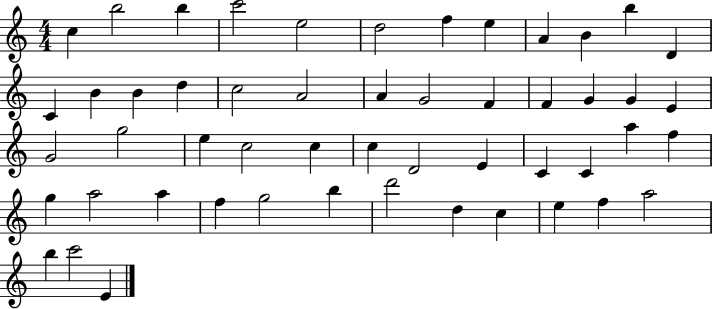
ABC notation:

X:1
T:
M:4/4
L:1/8
K:C
c2 b4 b2 | c'4 e4 | d4 f2 e2 | A2 B2 b2 D2 |
C2 B2 B2 d2 | c4 A4 | A2 G4 F2 | F2 G2 G2 E2 |
G4 g4 | e2 c4 c2 | c2 D4 E2 | C2 C2 a2 f2 |
g2 a4 a2 | f2 g4 b2 | d'4 d2 c2 | e2 f2 a4 |
b2 c'4 E2 |]